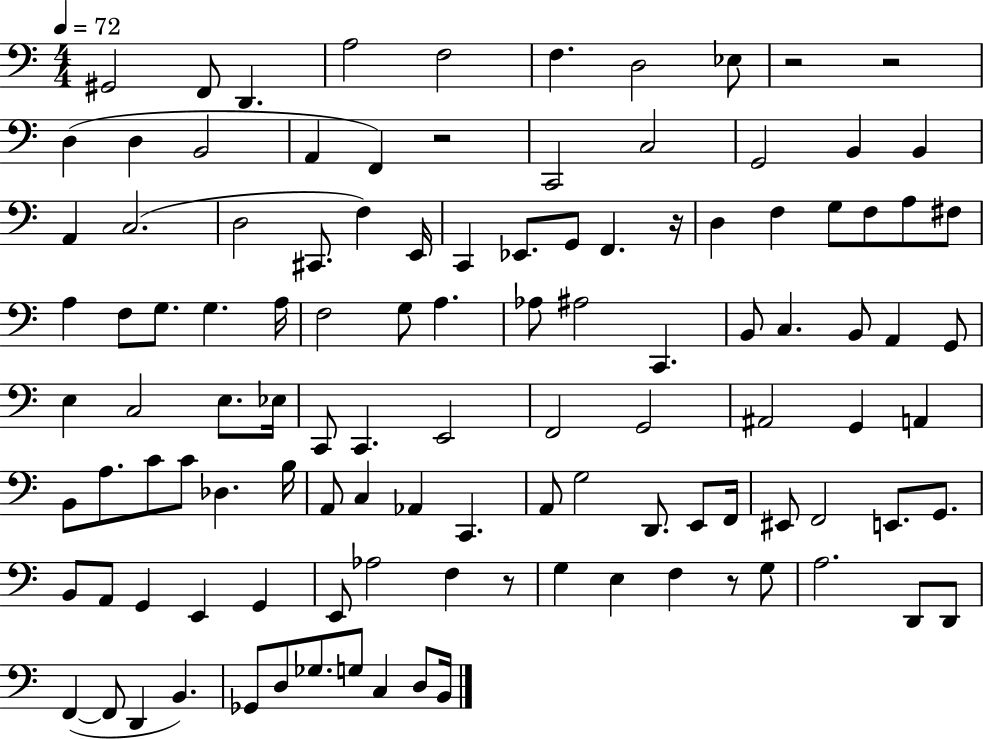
X:1
T:
M:4/4
L:1/8
Q:1/4=72
K:C clef=bass
^G,,4 F,, D,,3 | A,4 F,4 | F,3 D,4 _E, | z4 z4 |
(D,2 D,2 B,,4 | A,,2 F,,2) z4 | C,,4 C,4 | G,,4 B,,2 B,,2 |
A,,2 (C,6 | D,4 ^C,,3/2 F,2) E,,/2 | C,,2 _E,,3/2 G,, F,,3 z/2 | D,2 F,2 G, F, A, ^F, |
A,2 F, G,3/2 G,3 A,/2 | F,4 G, A,3 | _A, ^A,4 C,,3 | B,, C,3 B,, A,,2 G,, |
E,2 C,4 E,3/2 _E,/2 | C,, C,,3 E,,4 | F,,4 G,,4 | ^A,,4 G,,2 =A,,2 |
B,, A,3/2 C C _D,3 B,/2 | A,, C,2 _A,,2 C,,3 | A,, G,4 D,,3/2 E,, F,,/2 | ^E,, F,,4 =E,,3/2 G,,3/2 |
B,, A,, G,,2 E,,2 G,,2 | E,, _A,4 F,2 z | G,2 E,2 F,2 z G, | A,6 D,, D,, |
(F,,2- F,, D,,2 B,,3) | _G,, D, _G,3/2 =G, C,2 D, B,,/2 |]